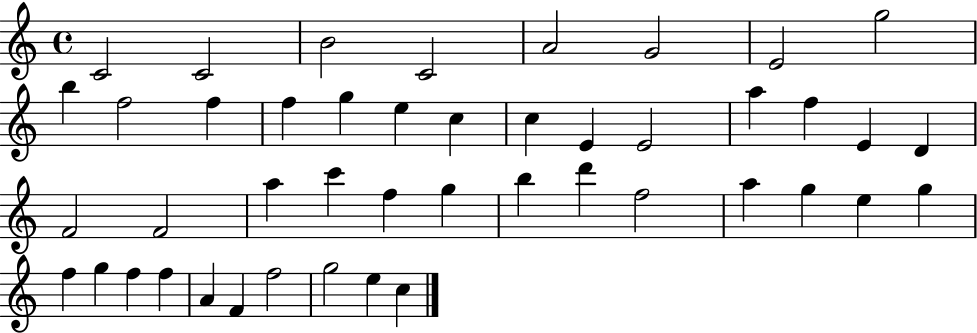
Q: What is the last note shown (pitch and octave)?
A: C5